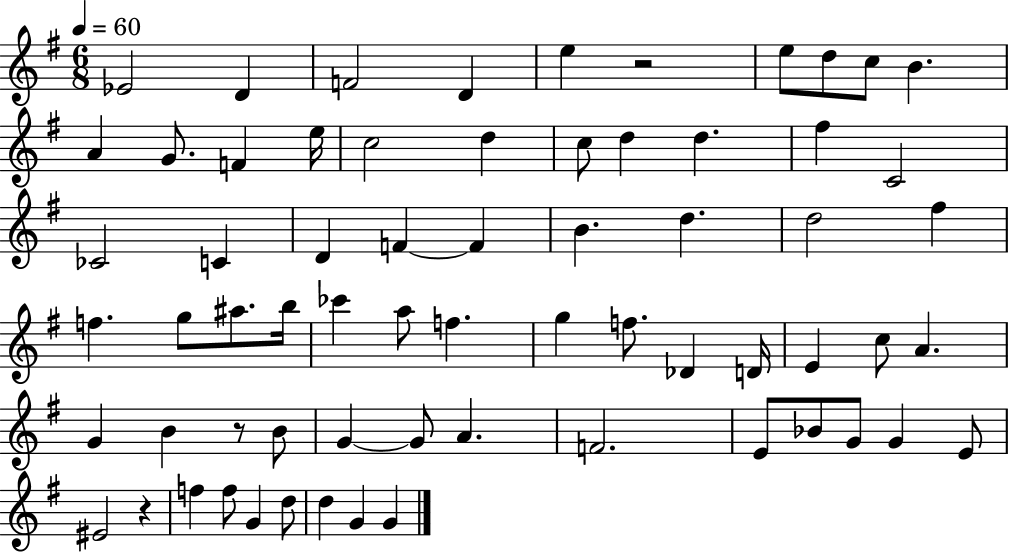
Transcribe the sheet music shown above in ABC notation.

X:1
T:
M:6/8
L:1/8
Q:1/4=60
K:G
_E4 D2 | =F4 D2 | e2 z4 | e d c B3 |
A2 G3/2 =F2 e/2 | c4 d2 | c d2 d3 | f2 C4 |
_C4 =C2 | D2 =F2- =F2 | B3 d3 | d4 f2 |
=f3 g ^a3/2 b/2 | _c'2 a =f3 | g2 =f3/2 _D2 =D/2 | E2 c A3 |
G2 B2 z B | G2- G A3 | =F6 | E _B G G2 E |
^E4 z2 | =f2 =f G2 d | d2 G2 G2 |]